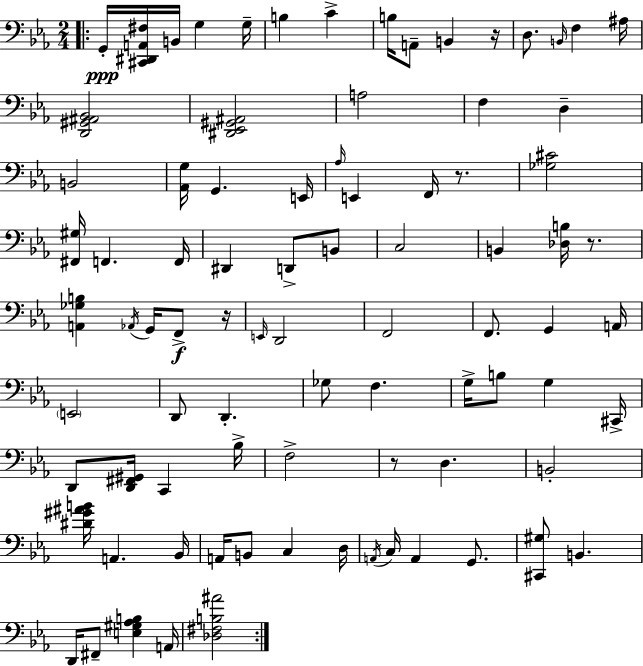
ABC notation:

X:1
T:
M:2/4
L:1/8
K:Cm clef=bass
|: !ppp!.G,,/2 [^C,,^D,,=A,,^F,]/2 =B,,/2 G,2 !tenuto!G,/2 | =B,2 !accent!C2 | =B,/2 !tenuto!=A,, =B,,2 z/2 | D,3/2 {=B,,/2} F,2 ^A,/2 |
[D,,^G,,^A,,B,,]4 | [^D,,E,,^G,,^A,,]4 | =A,4 | F,2 !tenuto!D,2 |
=B,,4 | [A,,G,]/2 G,,3 =E,,/2 | {A,/2} =E,,2 F,,/2 z3/2 | [_G,^C]4 |
[^F,,^G,]/2 =F,,3 =F,,/2 | ^D,,2 !accent!=D,, =B,, | C,4 | =B,,2 [_D,=B,]/2 z3/2 |
[=A,,_G,=B,]2 {/_A,,/2} =G,,/2 !f!!accent!F,, z/2 | {=E,,/2} D,,4 | F,,4 | F,,3/2 G,,2 =A,,/2 |
=E,,4 | D,, .D,,3 | _G, F,3 | !accent!G,/2 =B, G,2 !accent!^C,,/2 |
D,, [D,,^F,,^G,,]/2 C,,2 !accent!B,/2 | !accent!F,4 | z D,3 | .=B,,4 |
[^D^G^A=B]/2 =A,,3 _B,,/2 | =A,,/2 =B,, C,2 D,/2 | {/=A,,/2} C,/2 =A,,2 G,,3/2 | [^C,,^G,] =B,,3 |
D,,/2 !tenuto!^F,, [=E,^G,A,=B,]2 =A,,/2 | [_D,^F,=B,^A]4 :|